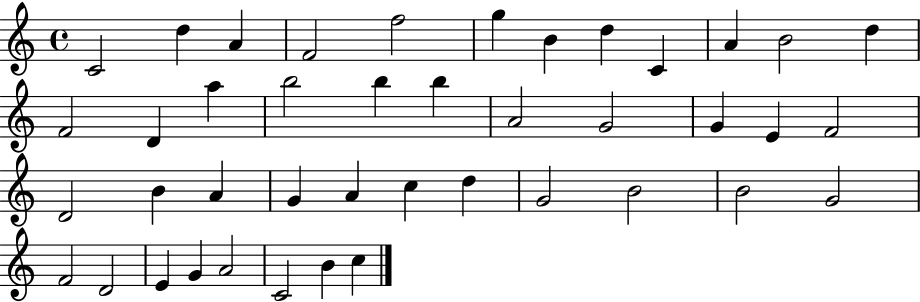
C4/h D5/q A4/q F4/h F5/h G5/q B4/q D5/q C4/q A4/q B4/h D5/q F4/h D4/q A5/q B5/h B5/q B5/q A4/h G4/h G4/q E4/q F4/h D4/h B4/q A4/q G4/q A4/q C5/q D5/q G4/h B4/h B4/h G4/h F4/h D4/h E4/q G4/q A4/h C4/h B4/q C5/q